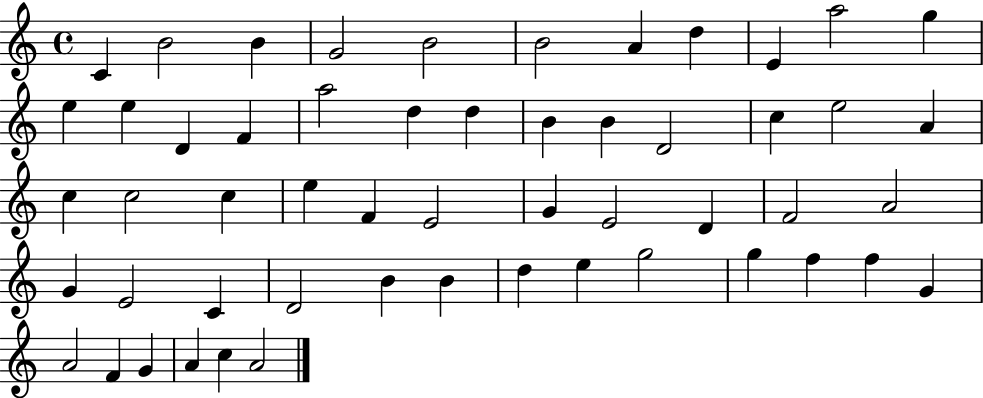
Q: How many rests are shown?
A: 0